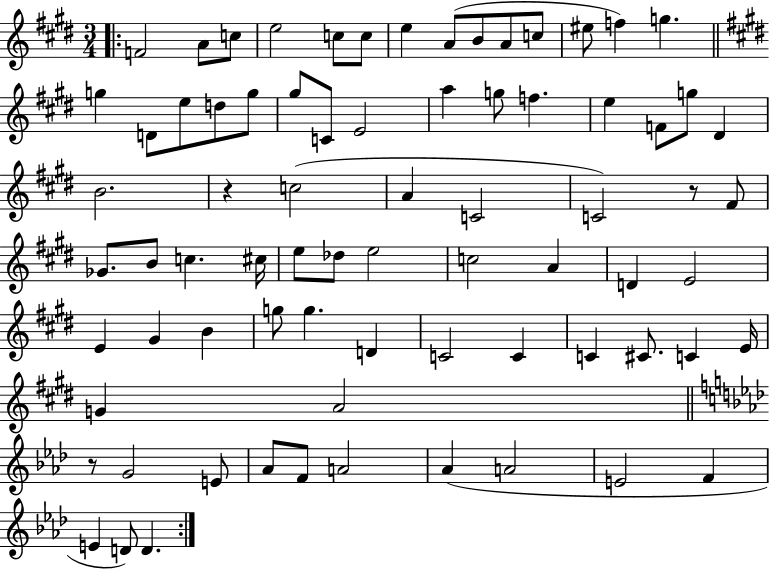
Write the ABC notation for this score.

X:1
T:
M:3/4
L:1/8
K:E
|: =F4 A =c | e4 =c =c | e2 (A B A =c | ^e =f2) =g3 ||
K:E
=g2 =D e =d =g | g =C E4 | a2 =g =f3 | e2 =F =g D2 |
B6 | z2 (=c4 | A2 =C4 | =C4) z F |
_G3/2 B =c3 ^c/2 | e _d e4 | =c4 A2 | =D2 E4 |
E2 G2 B2 | =g =g3 =D2 | =C4 =C2 | =C2 ^C3/2 =C2 E/2 |
=G2 A4 ||
K:Fm
z G4 =E | A F =A4 | (A2 =A4 | =E4 F2 |
=E2 =D) =D3 :|